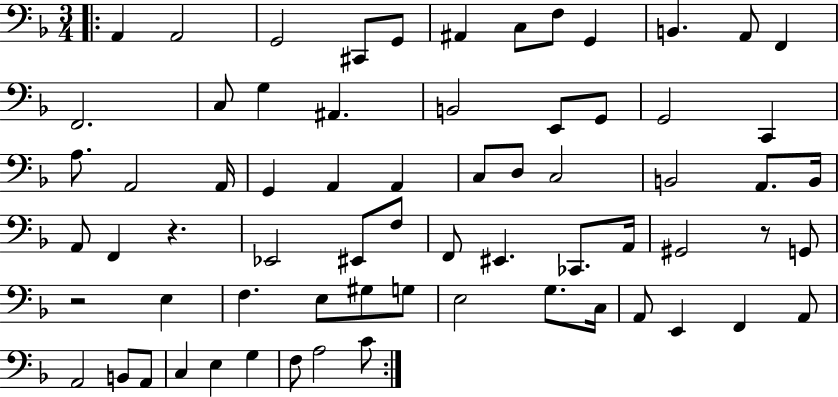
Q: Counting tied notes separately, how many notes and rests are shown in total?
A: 68